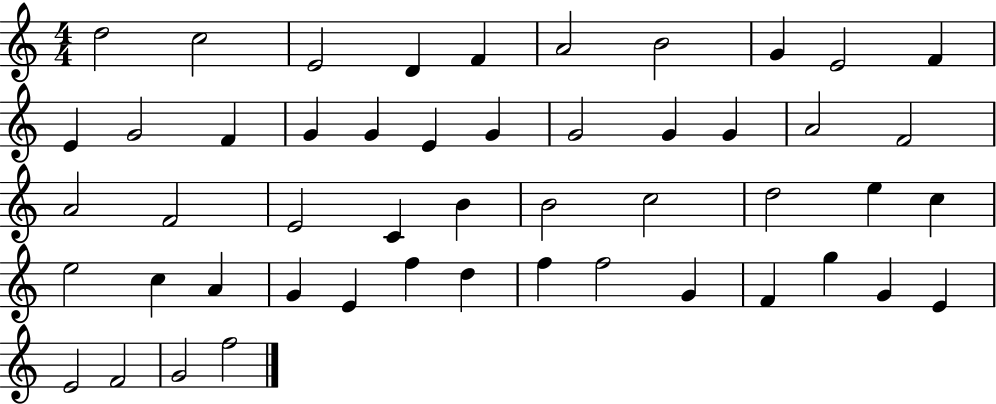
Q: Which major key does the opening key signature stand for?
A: C major